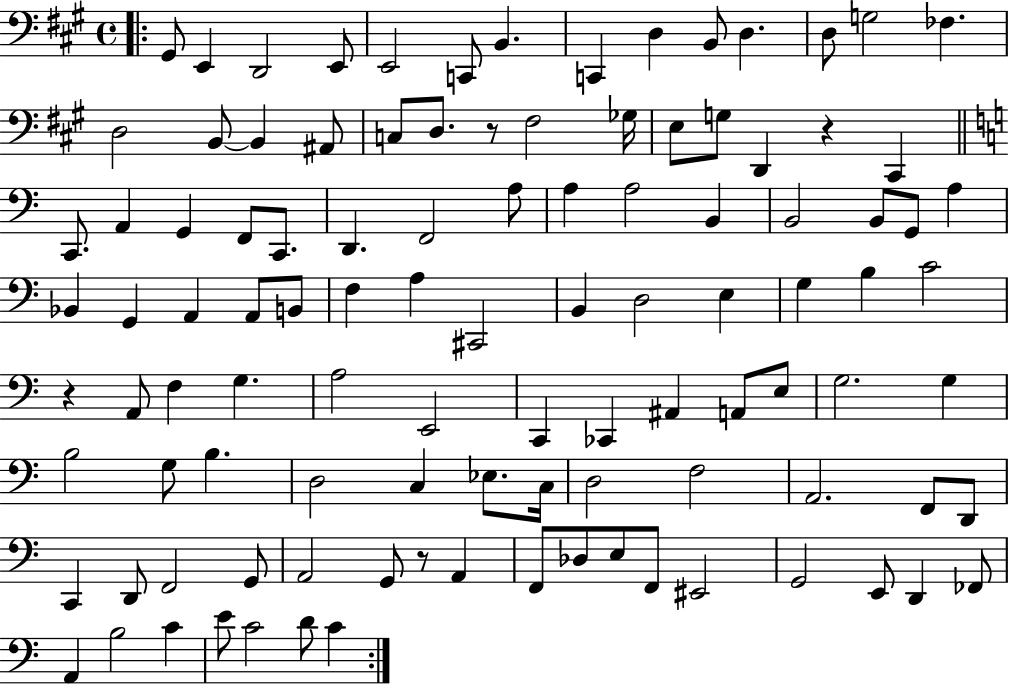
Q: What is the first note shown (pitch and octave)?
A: G#2